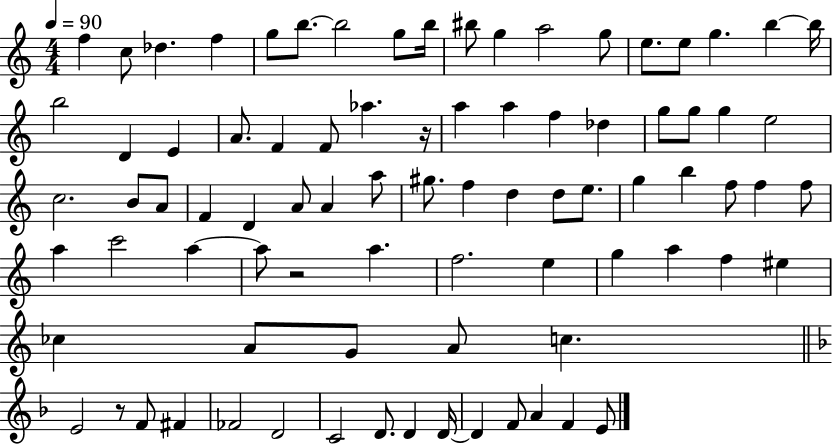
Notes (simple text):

F5/q C5/e Db5/q. F5/q G5/e B5/e. B5/h G5/e B5/s B#5/e G5/q A5/h G5/e E5/e. E5/e G5/q. B5/q B5/s B5/h D4/q E4/q A4/e. F4/q F4/e Ab5/q. R/s A5/q A5/q F5/q Db5/q G5/e G5/e G5/q E5/h C5/h. B4/e A4/e F4/q D4/q A4/e A4/q A5/e G#5/e. F5/q D5/q D5/e E5/e. G5/q B5/q F5/e F5/q F5/e A5/q C6/h A5/q A5/e R/h A5/q. F5/h. E5/q G5/q A5/q F5/q E#5/q Cb5/q A4/e G4/e A4/e C5/q. E4/h R/e F4/e F#4/q Fb4/h D4/h C4/h D4/e. D4/q D4/s D4/q F4/e A4/q F4/q E4/e